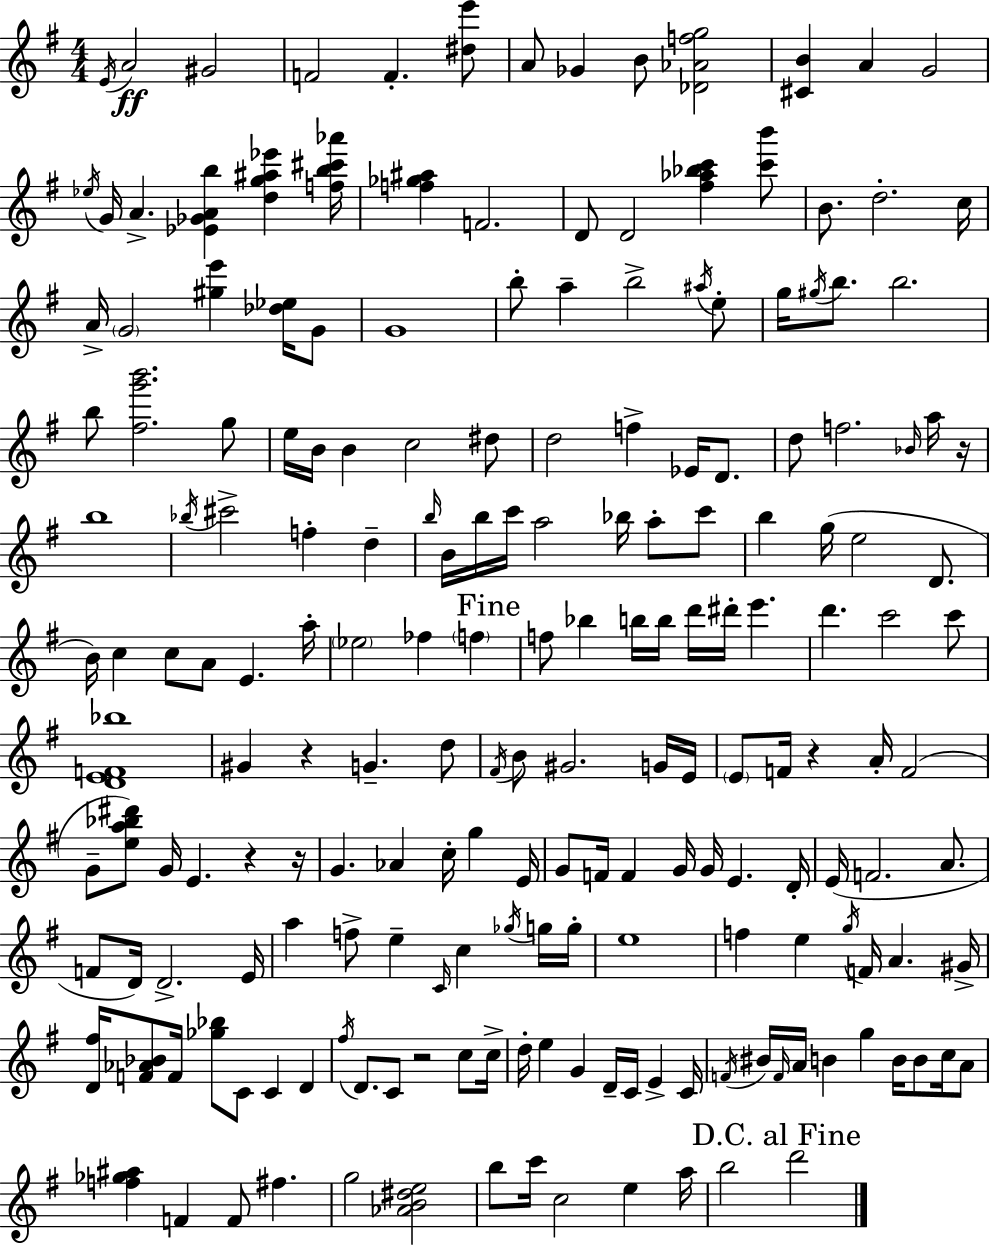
{
  \clef treble
  \numericTimeSignature
  \time 4/4
  \key g \major
  \acciaccatura { e'16 }\ff a'2 gis'2 | f'2 f'4.-. <dis'' e'''>8 | a'8 ges'4 b'8 <des' aes' f'' g''>2 | <cis' b'>4 a'4 g'2 | \break \acciaccatura { ees''16 } g'16 a'4.-> <ees' ges' a' b''>4 <d'' g'' ais'' ees'''>4 <f'' b'' cis''' aes'''>16 | <f'' ges'' ais''>4 f'2. | d'8 d'2 <fis'' aes'' bes'' c'''>4 <c''' b'''>8 | b'8. d''2.-. c''16 | \break a'16-> \parenthesize g'2 <gis'' e'''>4 <des'' ees''>16 g'8 | g'1 | b''8-. a''4-- b''2-> \acciaccatura { ais''16 } e''8-. | g''16 \acciaccatura { gis''16 } b''8. b''2. | \break b''8 <fis'' g''' b'''>2. g''8 | e''16 b'16 b'4 c''2 dis''8 | d''2 f''4-> ees'16 d'8. | d''8 f''2. \grace { bes'16 } a''16 r16 | \break b''1 | \acciaccatura { bes''16 } cis'''2-> f''4-. d''4-- | \grace { b''16 } b'16 b''16 c'''16 a''2 bes''16 a''8-. c'''8 | b''4 g''16( e''2 d'8. | \break b'16) c''4 c''8 a'8 e'4. a''16-. | \parenthesize ees''2 fes''4 \parenthesize f''4 | \once \override Score.RehearsalMark.break-visibility = #begin-of-line-invisible \once \override Score.RehearsalMark.self-alignment-X = #RIGHT \mark "Fine" f''8 bes''4 b''16 b''16 d'''16 dis'''16-. e'''4. | d'''4. c'''2 c'''8 | \break <d' e' f' bes''>1 | gis'4 r4 g'4.-- d''8 | \acciaccatura { fis'16 } b'8 gis'2. g'16 e'16 | \parenthesize e'8 f'16 r4 a'16-. f'2( | \break g'8-- <e'' a'' bes'' dis'''>8) g'16 e'4. r4 r16 | g'4. aes'4 c''16-. g''4 e'16 | g'8 f'16 f'4 g'16 g'16 e'4. d'16-. | e'16( f'2. a'8. | \break f'8 d'16) d'2.-> e'16 | a''4 f''8-> e''4-- \grace { c'16 } c''4 \acciaccatura { ges''16 } g''16 g''16-. | e''1 | f''4 e''4 \acciaccatura { g''16 } f'16 a'4. gis'16-> | \break <d' fis''>16 <f' aes' bes'>8 f'16 <ges'' bes''>8 c'8 c'4 d'4 | \acciaccatura { fis''16 } d'8. c'8 r2 c''8 c''16-> | d''16-. e''4 g'4 d'16-- c'16 e'4-> c'16 | \acciaccatura { f'16 } bis'16 \grace { f'16 } a'16 b'4 g''4 b'16 b'8 c''16 a'8 | \break <f'' ges'' ais''>4 f'4 f'8 fis''4. | g''2 <aes' b' dis'' e''>2 | b''8 c'''16 c''2 e''4 a''16 | b''2 d'''2 | \break \once \override Score.RehearsalMark.break-visibility = #begin-of-line-invisible \once \override Score.RehearsalMark.self-alignment-X = #RIGHT \mark "D.C. al Fine" \bar "|."
}